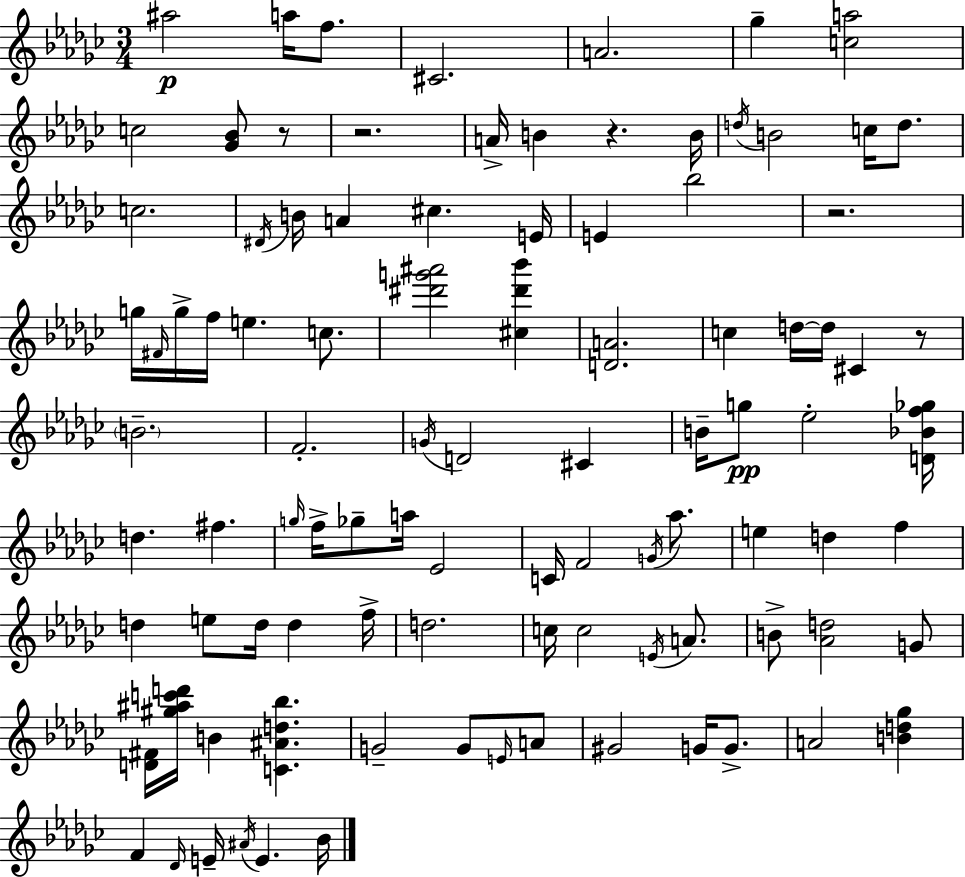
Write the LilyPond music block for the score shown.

{
  \clef treble
  \numericTimeSignature
  \time 3/4
  \key ees \minor
  ais''2\p a''16 f''8. | cis'2. | a'2. | ges''4-- <c'' a''>2 | \break c''2 <ges' bes'>8 r8 | r2. | a'16-> b'4 r4. b'16 | \acciaccatura { d''16 } b'2 c''16 d''8. | \break c''2. | \acciaccatura { dis'16 } b'16 a'4 cis''4. e'16 | e'4 bes''2 | r2. | \break g''16 \grace { fis'16 } g''16-> f''16 e''4. c''8. | <dis''' g''' ais'''>2 <cis'' dis''' bes'''>4 | <d' a'>2. | c''4 d''16~ d''16 cis'4 r8 | \break \parenthesize b'2.-- | f'2.-. | \acciaccatura { g'16 } d'2 cis'4 | b'16-- g''8\pp ees''2-. <d' bes' f'' ges''>16 | \break d''4. fis''4. | \grace { g''16 } f''16-> ges''8-- a''16 ees'2 | c'16 f'2 \acciaccatura { g'16 } aes''8. | e''4 d''4 f''4 | \break d''4 e''8 d''16 d''4 f''16-> | d''2. | c''16 c''2 \acciaccatura { e'16 } a'8. | b'8-> <aes' d''>2 g'8 | \break <d' fis'>16 <gis'' ais'' c''' d'''>16 b'4 <c' ais' d'' bes''>4. | g'2-- g'8 \grace { e'16 } a'8 | gis'2 g'16 g'8.-> | a'2 <b' d'' ges''>4 | \break f'4 \grace { des'16 } e'16-- \acciaccatura { ais'16 } e'4. bes'16 | \bar "|."
}